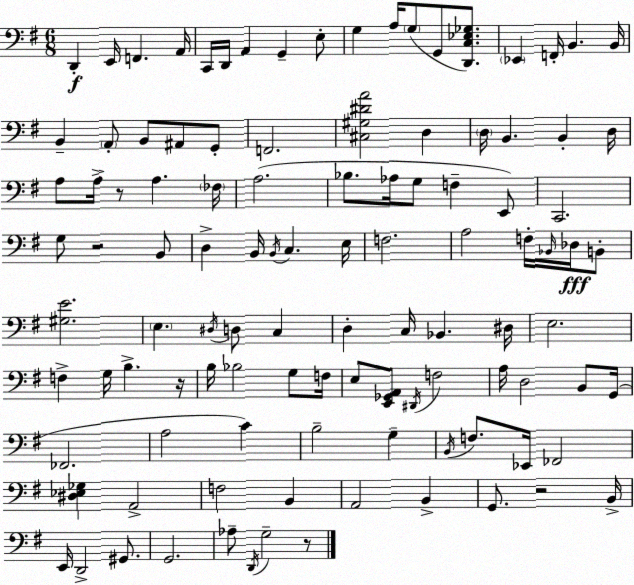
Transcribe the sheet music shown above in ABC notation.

X:1
T:
M:6/8
L:1/8
K:G clef=bass
!f!.D,,2 E,,/2 =F,,3 A,,/2 | C,,/2 D,,/2 A,,2 !tenuto!G,,2 .E, | G,2 A,/2 (G, G,, [D,,C,_E,_G,]3/2) | _E,,2 .=F,,/2 B,,3 B,,/2 |
!tenuto!B,,2 .A,, B,, ^A,, .G,, | =F,,6 | [^C,^G,^DA]4 =D,2 | D,/2 B,,3 .B,,2 D,/2 |
A, !accent!A,/2 z A,3 _F,/2 | (A,6 | _B,3/2 _A,/2 G, !tenuto!=F,2 E,,) | C,,6 |
G, z4 B,, | !accent!D,2 B,,/2 {/B,,/2} C,3 E,/2 | =F,6 | A,4 .=F,/2 {_B,,/2} !fff!_D,/2 .=B,, |
[^G,E]6 | E,3 {/^D,/2} =D, C,2 | .D,2 C,/2 _B,,3 ^D,/2 | E,6 |
!accent!=F,2 G,/2 !accent!B,3 z/2 | B,/2 _B,4 G, =F,/2 | E, [E,,_G,,A,,] {/^D,,/2} =F,4 | A,/2 D,4 B,, (G,,/2 |
_F,,6 | A,4 C2) | !tenuto!B,4 !tenuto!G,2 | {/B,,/2} =F,3/2 _E,,/2 _F,,4 |
[^D,_E,_G,]2 !accent!A,,4 | =F,4 B,,2 | A,,4 !accent!B,,2 | G,,3/2 z4 !accent!B,,/2 |
E,,/2 !accent!D,,4 ^G,,3/2 | G,,6 | !tenuto!_A, {/D,,/2} !tenuto!G,4 z |]